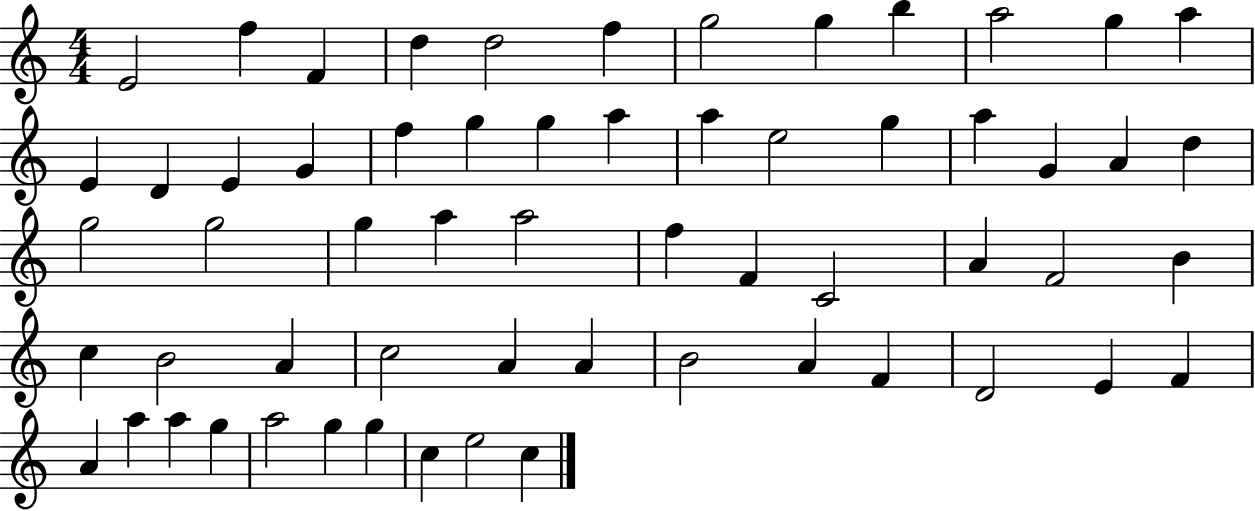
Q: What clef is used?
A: treble